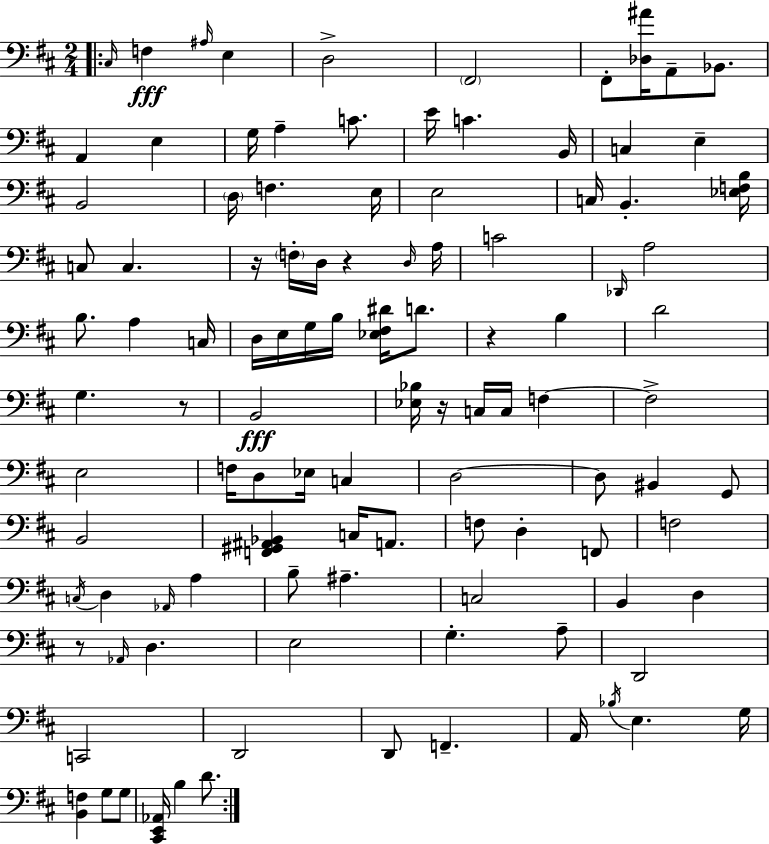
X:1
T:
M:2/4
L:1/8
K:D clef=bass
|: {C,/2} !fff!=F,2 {^A,/2} E,2 | !accent!D,4 | F,,4 | .F,, [_D,^A]/2 !tenuto!=A,, _B,,3/2 |
A,,2 E,2 | G,/2 !tenuto!A,2 =C3/2 | E/2 =C3 B,,/2 | =C,2 !tenuto!E,2 |
B,,4 | D,/2 =F,3 E,/2 | E,4 | =C,/2 .B,,3 [_E,=F,B,]/2 |
=C, =C,3 | z/2 .=F,/2 D,/2 z2 {D,/2} A,/2 | =C4 | {_D,,/2} A,4 |
B,3/2 A,2 =C,/2 | D,/2 E,/2 G,/2 B,/2 [_E,F,^D]/2 =D3/2 | z2 B,2 | D4 |
G,3 z | !fff!B,,4 | [_E,_B,]/2 z/2 =C,/2 =C,/2 =F,2- | !accent!=F,4 |
E,4 | =F,/2 D, _E,/2 =C,2 | D,4- | D, ^B,,2 G,, |
B,,4 | [=F,,^G,,^A,,_B,,]2 =C,/2 =A,,3/2 | =F, .D,2 =F,, | =F,4 |
{/=C,/2} D,2 {_A,,/2} =A,2 | !tenuto!B, !tenuto!^A,3 | =C,4 | B,,2 D,2 |
z {_A,,/2} D,3 | E,4 | .G,3 !tenuto!A, | D,,4 |
=C,,4 | D,,4 | D,, !tenuto!=F,,3 | A,,/2 {/_B,/2} E,3 G,/2 |
[B,,=F,]2 G, G, | [C,,E,,_A,,]/2 B,2 D3/2 :|